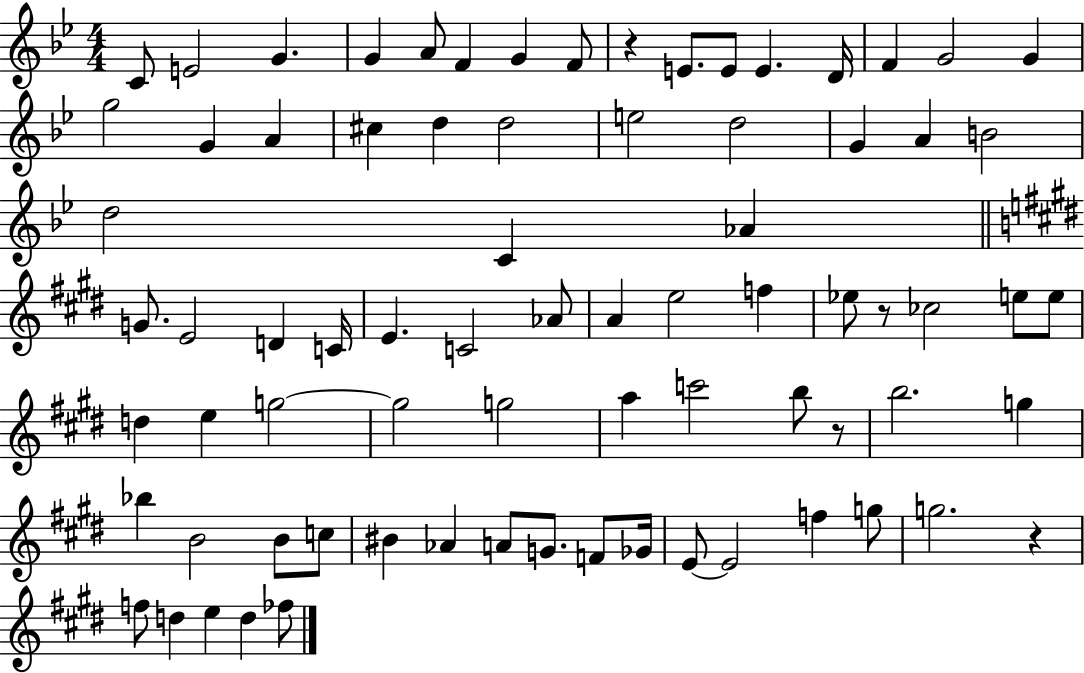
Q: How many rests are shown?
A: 4